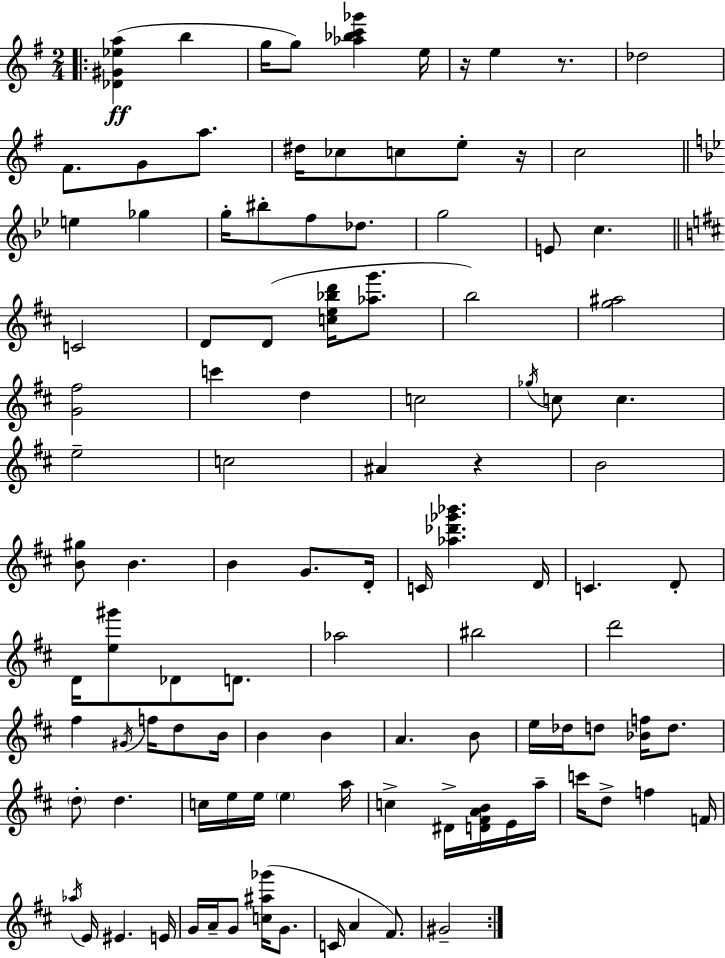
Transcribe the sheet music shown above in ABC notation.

X:1
T:
M:2/4
L:1/8
K:G
|: (!ff![_D^G_ea]2 b2 | g/2 g) [_a_bc'_g']2 e/2 | z/2 e2 z3/2 | _d4 |
F3/2 G a3/2 | ^d/2 _c =c .e z/2 | c4 ||
K:Bb
=e2 _g2 | .g/2 .^b f _d3/2 | g4 | =E c3 ||
K:Bm
=C4 | D (D [=ce_bd']/2 [_ag']3/2 | b4) | [g^a]4 |
[Gf]4 | =c'2 d2 | =c4 | {/_g/2} =c =c3 |
!tenuto!e4 | =c4 | ^A2 z2 | B4 |
[B^g] B3 | B2 G3/2 .D/2 | =C/2 [_a_d'_g'_b']3 =D/2 | =C3 .D |
D/2 [e^g'] _D =D3/2 | _a4 | ^b4 | d'4 |
f2 {/^G/2} =f/2 d B/2 | B2 B2 | A3 B | e/2 _d/2 =d [_B=f]/2 =d3/2 |
.d d3 | =c/2 e/2 e/2 e2 a/2 | !accent!=c2 !accent!^D/2 [=DFAB]/2 E/2 !tenuto!a/2 | =c'/2 !accent!d =f2 =F/2 |
{/_a/2} E/2 ^E3 =E/2 | G/2 !tenuto!A/2 G ([=c^a_g']/2 =G3/2 | =C/2 A2 F3/2) | !tenuto!^G4 :|